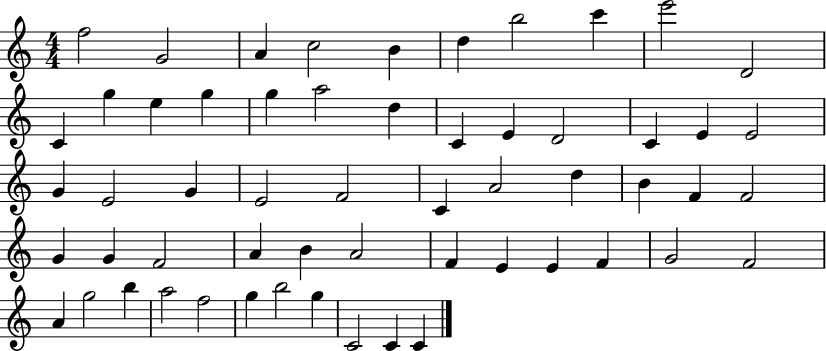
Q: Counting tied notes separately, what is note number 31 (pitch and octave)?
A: D5